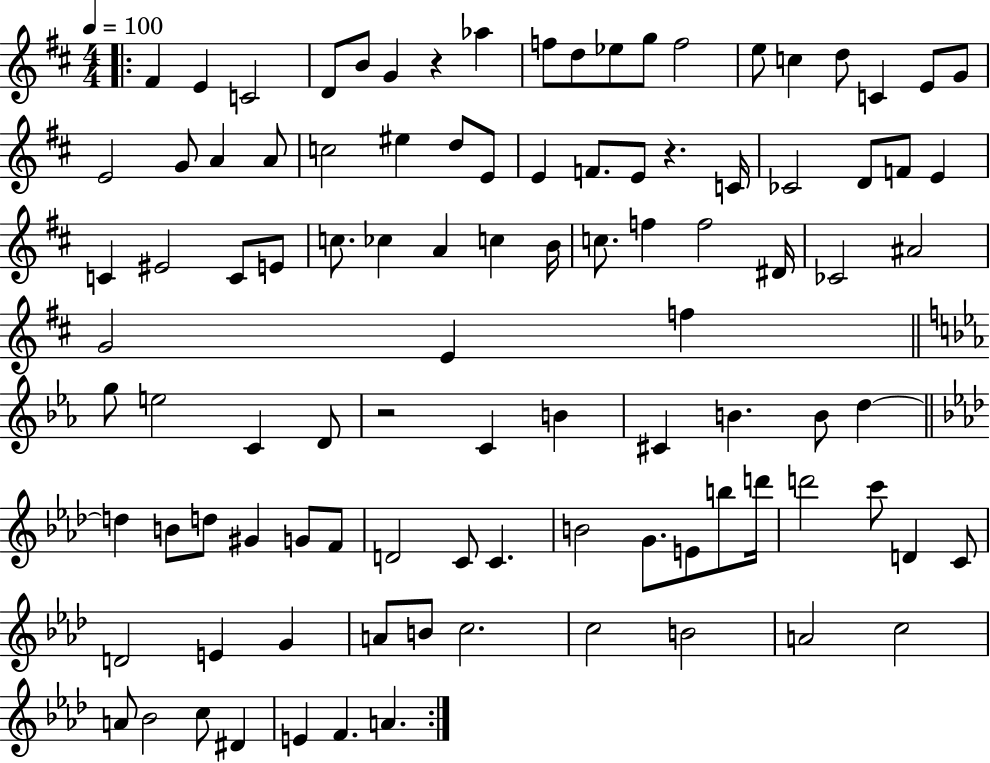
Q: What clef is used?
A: treble